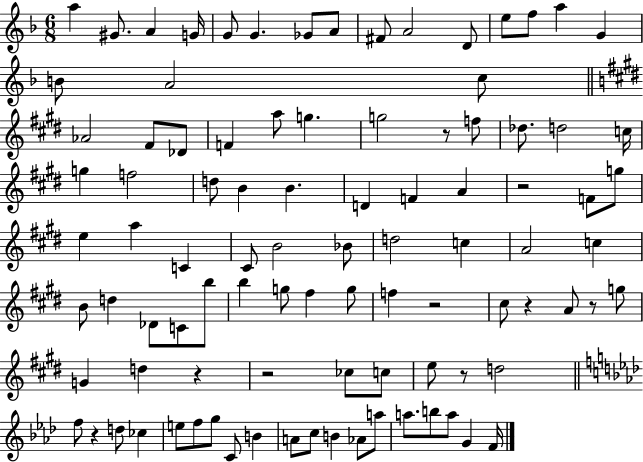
A5/q G#4/e. A4/q G4/s G4/e G4/q. Gb4/e A4/e F#4/e A4/h D4/e E5/e F5/e A5/q G4/q B4/e A4/h C5/e Ab4/h F#4/e Db4/e F4/q A5/e G5/q. G5/h R/e F5/e Db5/e. D5/h C5/s G5/q F5/h D5/e B4/q B4/q. D4/q F4/q A4/q R/h F4/e G5/e E5/q A5/q C4/q C#4/e B4/h Bb4/e D5/h C5/q A4/h C5/q B4/e D5/q Db4/e C4/e B5/e B5/q G5/e F#5/q G5/e F5/q R/h C#5/e R/q A4/e R/e G5/e G4/q D5/q R/q R/h Cb5/e C5/e E5/e R/e D5/h F5/e R/q D5/e Cb5/q E5/e F5/e G5/e C4/e B4/q A4/e C5/e B4/q Ab4/e A5/e A5/e. B5/e A5/e G4/q F4/s